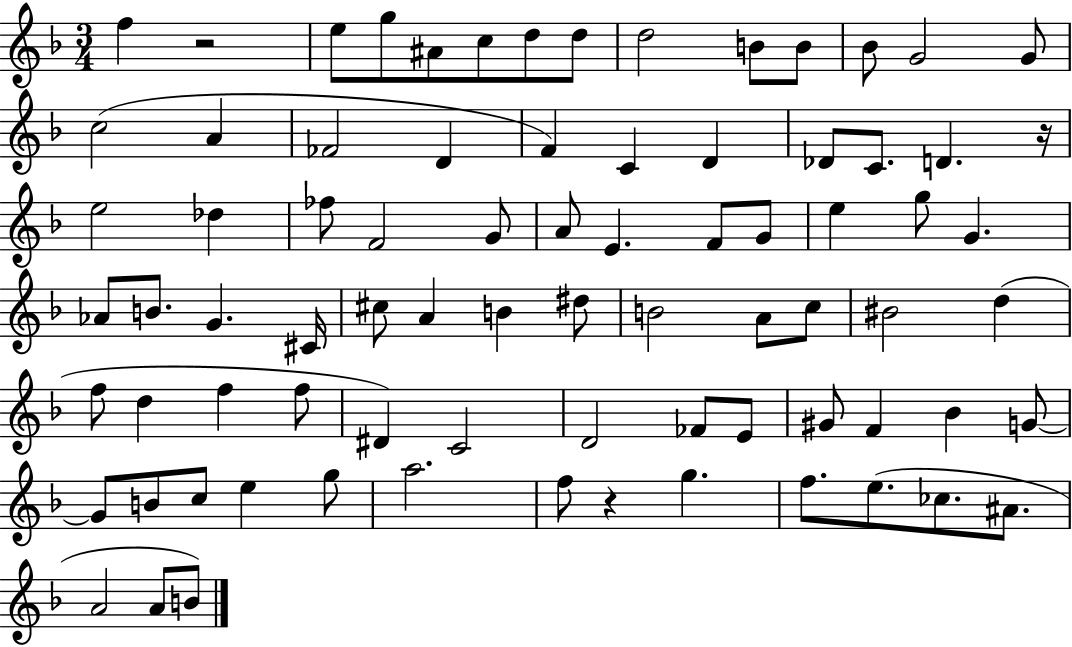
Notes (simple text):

F5/q R/h E5/e G5/e A#4/e C5/e D5/e D5/e D5/h B4/e B4/e Bb4/e G4/h G4/e C5/h A4/q Fb4/h D4/q F4/q C4/q D4/q Db4/e C4/e. D4/q. R/s E5/h Db5/q Fb5/e F4/h G4/e A4/e E4/q. F4/e G4/e E5/q G5/e G4/q. Ab4/e B4/e. G4/q. C#4/s C#5/e A4/q B4/q D#5/e B4/h A4/e C5/e B#4/h D5/q F5/e D5/q F5/q F5/e D#4/q C4/h D4/h Fb4/e E4/e G#4/e F4/q Bb4/q G4/e G4/e B4/e C5/e E5/q G5/e A5/h. F5/e R/q G5/q. F5/e. E5/e. Cb5/e. A#4/e. A4/h A4/e B4/e